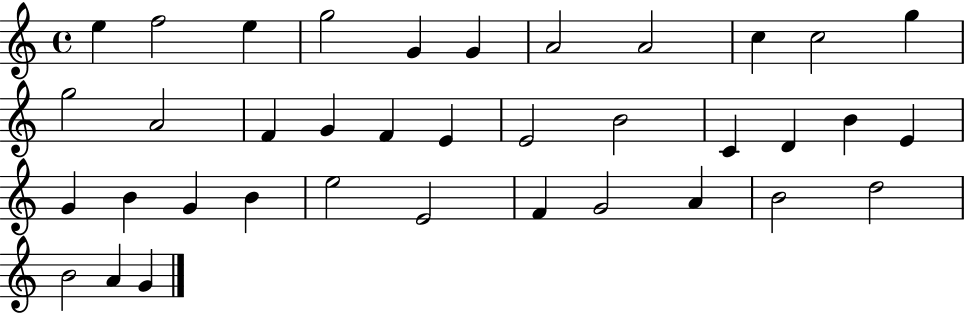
E5/q F5/h E5/q G5/h G4/q G4/q A4/h A4/h C5/q C5/h G5/q G5/h A4/h F4/q G4/q F4/q E4/q E4/h B4/h C4/q D4/q B4/q E4/q G4/q B4/q G4/q B4/q E5/h E4/h F4/q G4/h A4/q B4/h D5/h B4/h A4/q G4/q